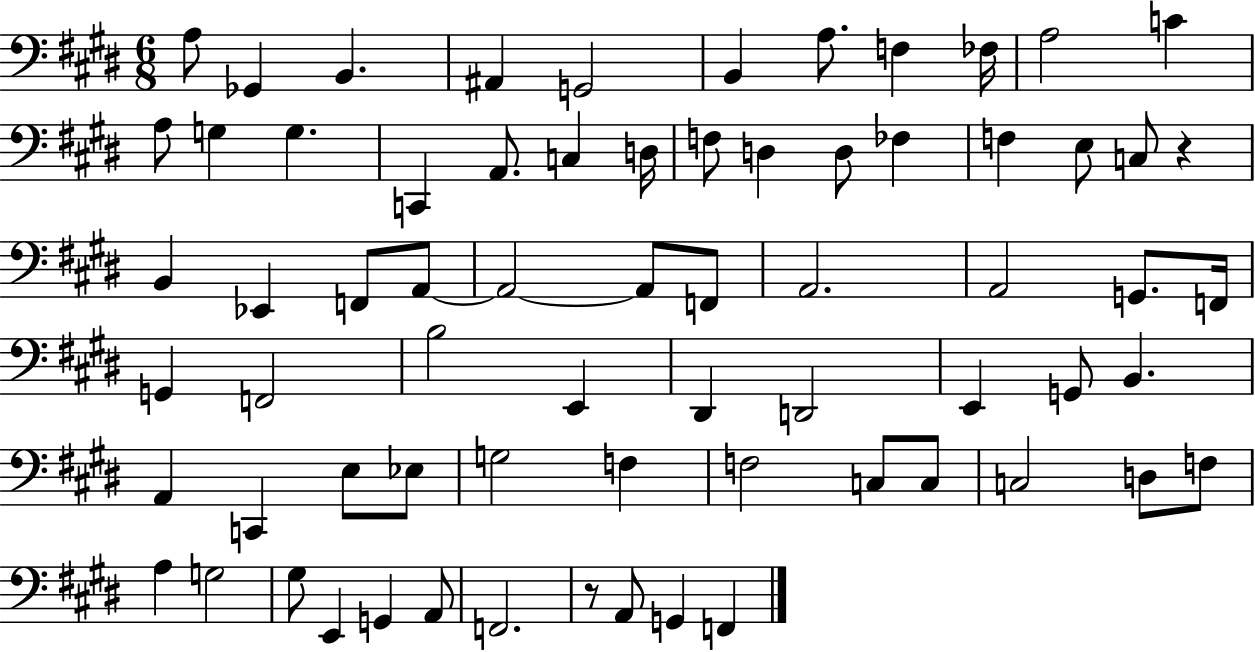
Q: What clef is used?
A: bass